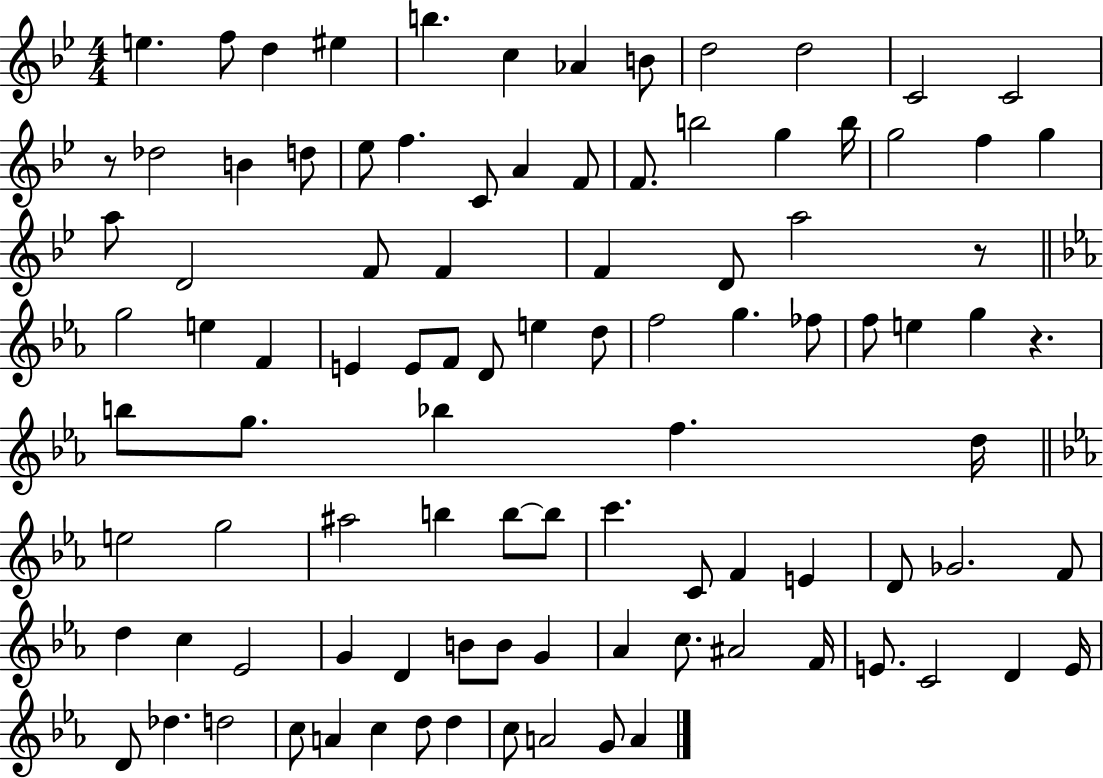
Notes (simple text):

E5/q. F5/e D5/q E#5/q B5/q. C5/q Ab4/q B4/e D5/h D5/h C4/h C4/h R/e Db5/h B4/q D5/e Eb5/e F5/q. C4/e A4/q F4/e F4/e. B5/h G5/q B5/s G5/h F5/q G5/q A5/e D4/h F4/e F4/q F4/q D4/e A5/h R/e G5/h E5/q F4/q E4/q E4/e F4/e D4/e E5/q D5/e F5/h G5/q. Fb5/e F5/e E5/q G5/q R/q. B5/e G5/e. Bb5/q F5/q. D5/s E5/h G5/h A#5/h B5/q B5/e B5/e C6/q. C4/e F4/q E4/q D4/e Gb4/h. F4/e D5/q C5/q Eb4/h G4/q D4/q B4/e B4/e G4/q Ab4/q C5/e. A#4/h F4/s E4/e. C4/h D4/q E4/s D4/e Db5/q. D5/h C5/e A4/q C5/q D5/e D5/q C5/e A4/h G4/e A4/q